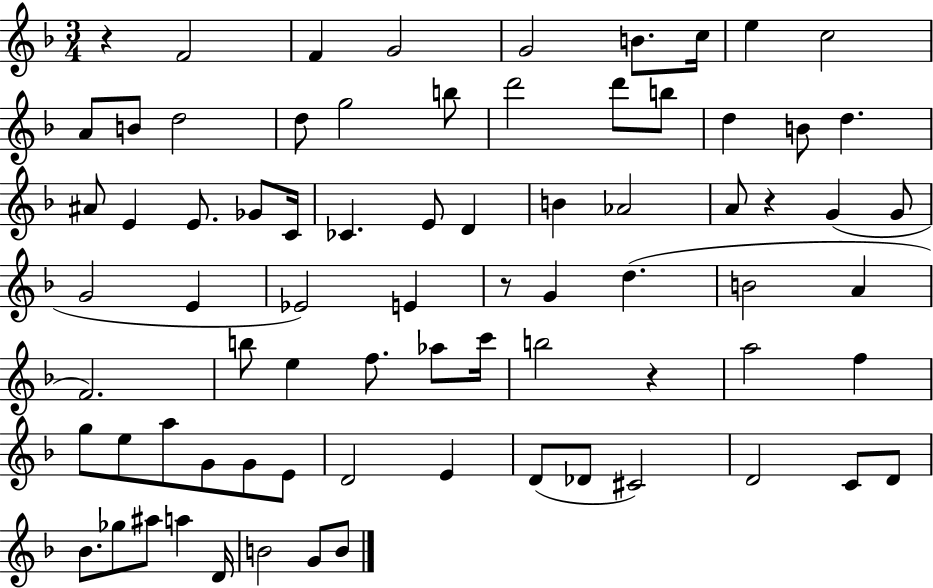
R/q F4/h F4/q G4/h G4/h B4/e. C5/s E5/q C5/h A4/e B4/e D5/h D5/e G5/h B5/e D6/h D6/e B5/e D5/q B4/e D5/q. A#4/e E4/q E4/e. Gb4/e C4/s Cb4/q. E4/e D4/q B4/q Ab4/h A4/e R/q G4/q G4/e G4/h E4/q Eb4/h E4/q R/e G4/q D5/q. B4/h A4/q F4/h. B5/e E5/q F5/e. Ab5/e C6/s B5/h R/q A5/h F5/q G5/e E5/e A5/e G4/e G4/e E4/e D4/h E4/q D4/e Db4/e C#4/h D4/h C4/e D4/e Bb4/e. Gb5/e A#5/e A5/q D4/s B4/h G4/e B4/e